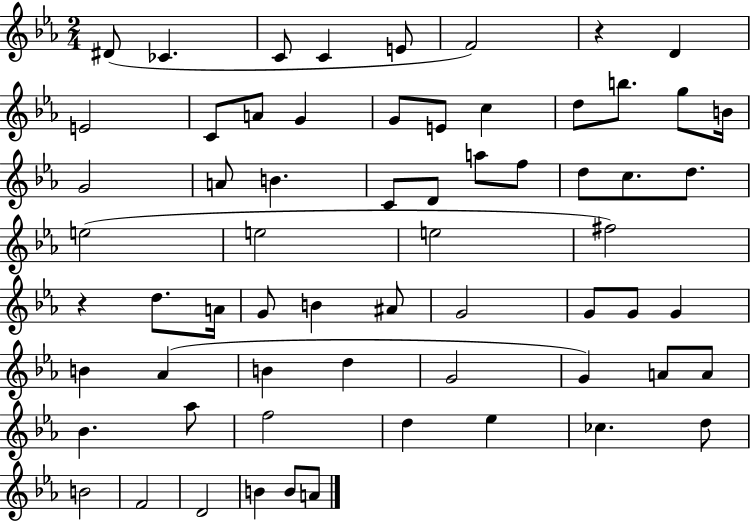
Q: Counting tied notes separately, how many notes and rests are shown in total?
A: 64